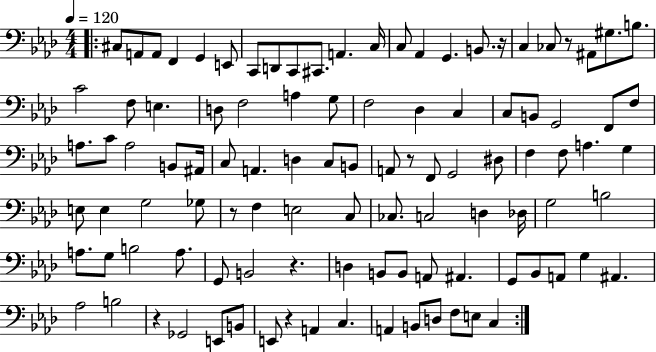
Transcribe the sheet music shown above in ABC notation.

X:1
T:
M:4/4
L:1/8
Q:1/4=120
K:Ab clef=bass
|: ^C, =A,, =A,, F,,2 G,,2 =E,, | C,, =D,, C,, ^C,,3/2 =A,,3 =C,/2 | C, A,,2 G,,3 =B,,3/2 z/2 | C,2 _C, z ^A,, ^G,3/2 =B,3/2 |
C4 F, =E,3 | =D, F,4 =A,2 G, | F,4 D,2 C,2 | C, =B,, G,,4 F,, F, |
=A,3/2 C =A,4 =B,, ^A,,/2 | C, =A,,3 =D,2 C, =B,, | =A,, z F,, G,,4 ^D, | F,2 F, =A,3 G,2 |
=E, =E,2 G,4 _G, | z F,2 =E,4 C, | _C,3/2 =C,4 =D,2 _D,/2 | G,4 =B,4 |
=A,3/2 G, =B,4 =A,3/2 | G,, =B,,4 z3 | =D,2 =B,, =B,, =A,, ^A,,3 | G,, B,, =A,, G,2 ^A,,3 |
A,4 =B,4 | z2 _G,,4 =E,, =B,, | =E,, z2 =A,,2 C,3 | =A,,2 =B,, =D, F, =E, C,2 :|